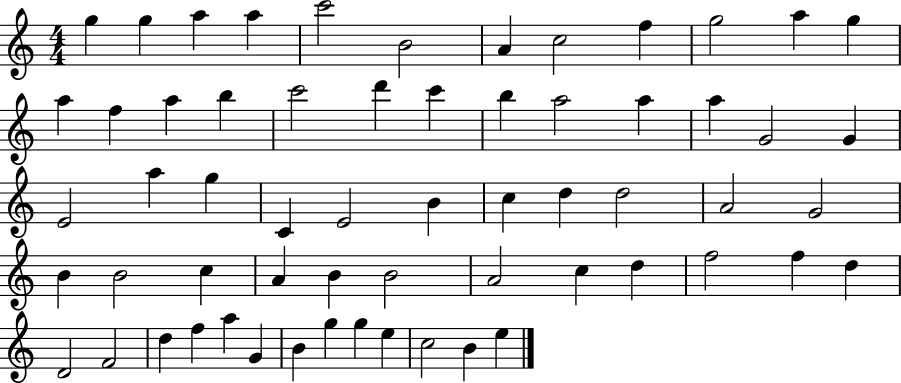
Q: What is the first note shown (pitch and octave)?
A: G5